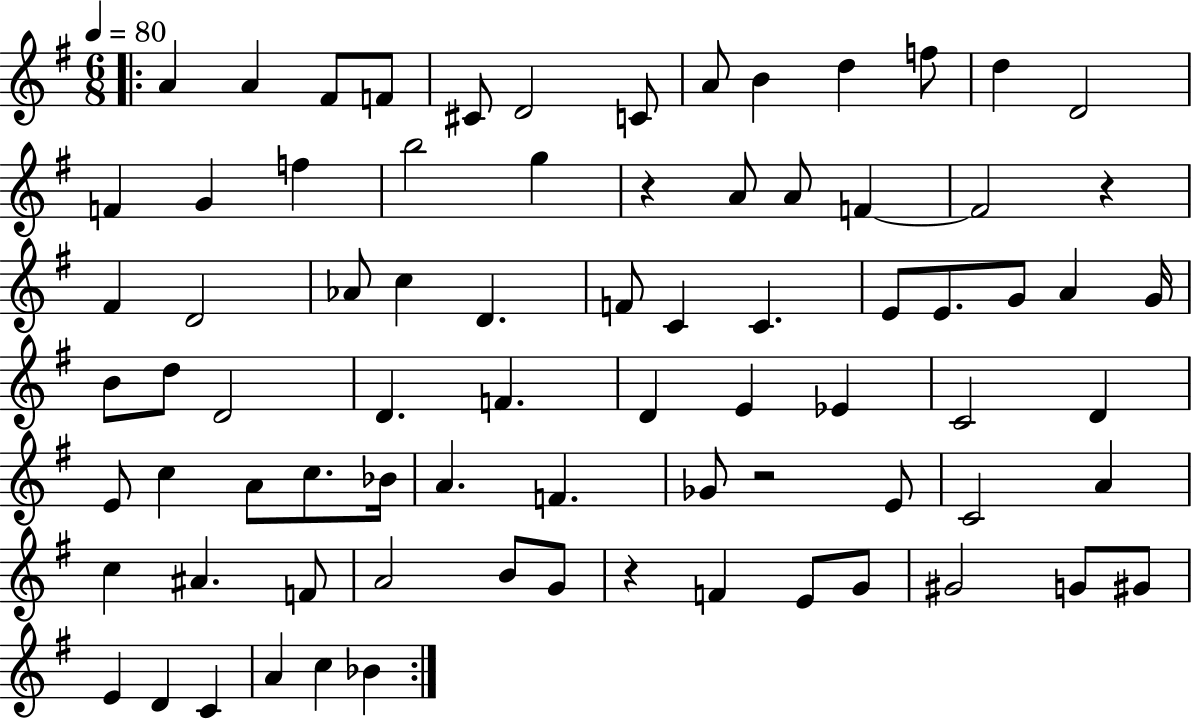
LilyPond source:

{
  \clef treble
  \numericTimeSignature
  \time 6/8
  \key g \major
  \tempo 4 = 80
  \repeat volta 2 { \bar ".|:" a'4 a'4 fis'8 f'8 | cis'8 d'2 c'8 | a'8 b'4 d''4 f''8 | d''4 d'2 | \break f'4 g'4 f''4 | b''2 g''4 | r4 a'8 a'8 f'4~ | f'2 r4 | \break fis'4 d'2 | aes'8 c''4 d'4. | f'8 c'4 c'4. | e'8 e'8. g'8 a'4 g'16 | \break b'8 d''8 d'2 | d'4. f'4. | d'4 e'4 ees'4 | c'2 d'4 | \break e'8 c''4 a'8 c''8. bes'16 | a'4. f'4. | ges'8 r2 e'8 | c'2 a'4 | \break c''4 ais'4. f'8 | a'2 b'8 g'8 | r4 f'4 e'8 g'8 | gis'2 g'8 gis'8 | \break e'4 d'4 c'4 | a'4 c''4 bes'4 | }
}